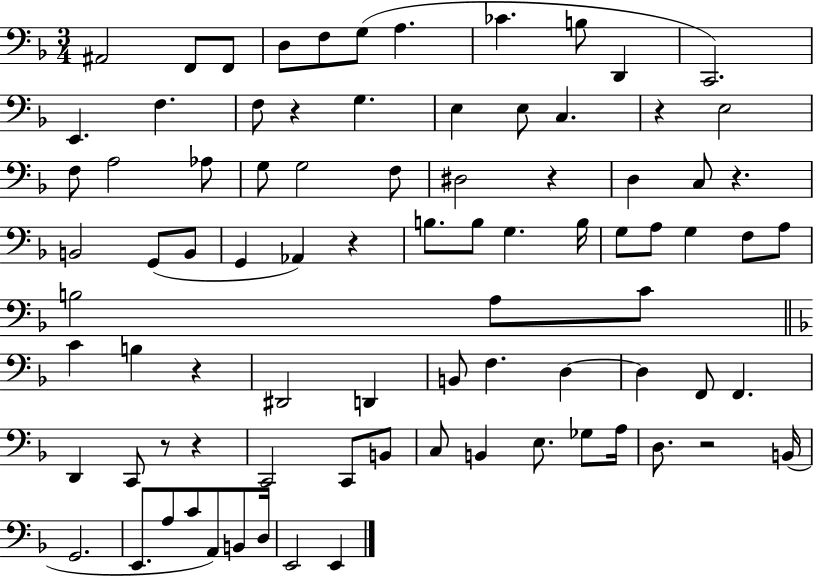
A#2/h F2/e F2/e D3/e F3/e G3/e A3/q. Cb4/q. B3/e D2/q C2/h. E2/q. F3/q. F3/e R/q G3/q. E3/q E3/e C3/q. R/q E3/h F3/e A3/h Ab3/e G3/e G3/h F3/e D#3/h R/q D3/q C3/e R/q. B2/h G2/e B2/e G2/q Ab2/q R/q B3/e. B3/e G3/q. B3/s G3/e A3/e G3/q F3/e A3/e B3/h A3/e C4/e C4/q B3/q R/q D#2/h D2/q B2/e F3/q. D3/q D3/q F2/e F2/q. D2/q C2/e R/e R/q C2/h C2/e B2/e C3/e B2/q E3/e. Gb3/e A3/s D3/e. R/h B2/s G2/h. E2/e. A3/e C4/e A2/e B2/e D3/s E2/h E2/q